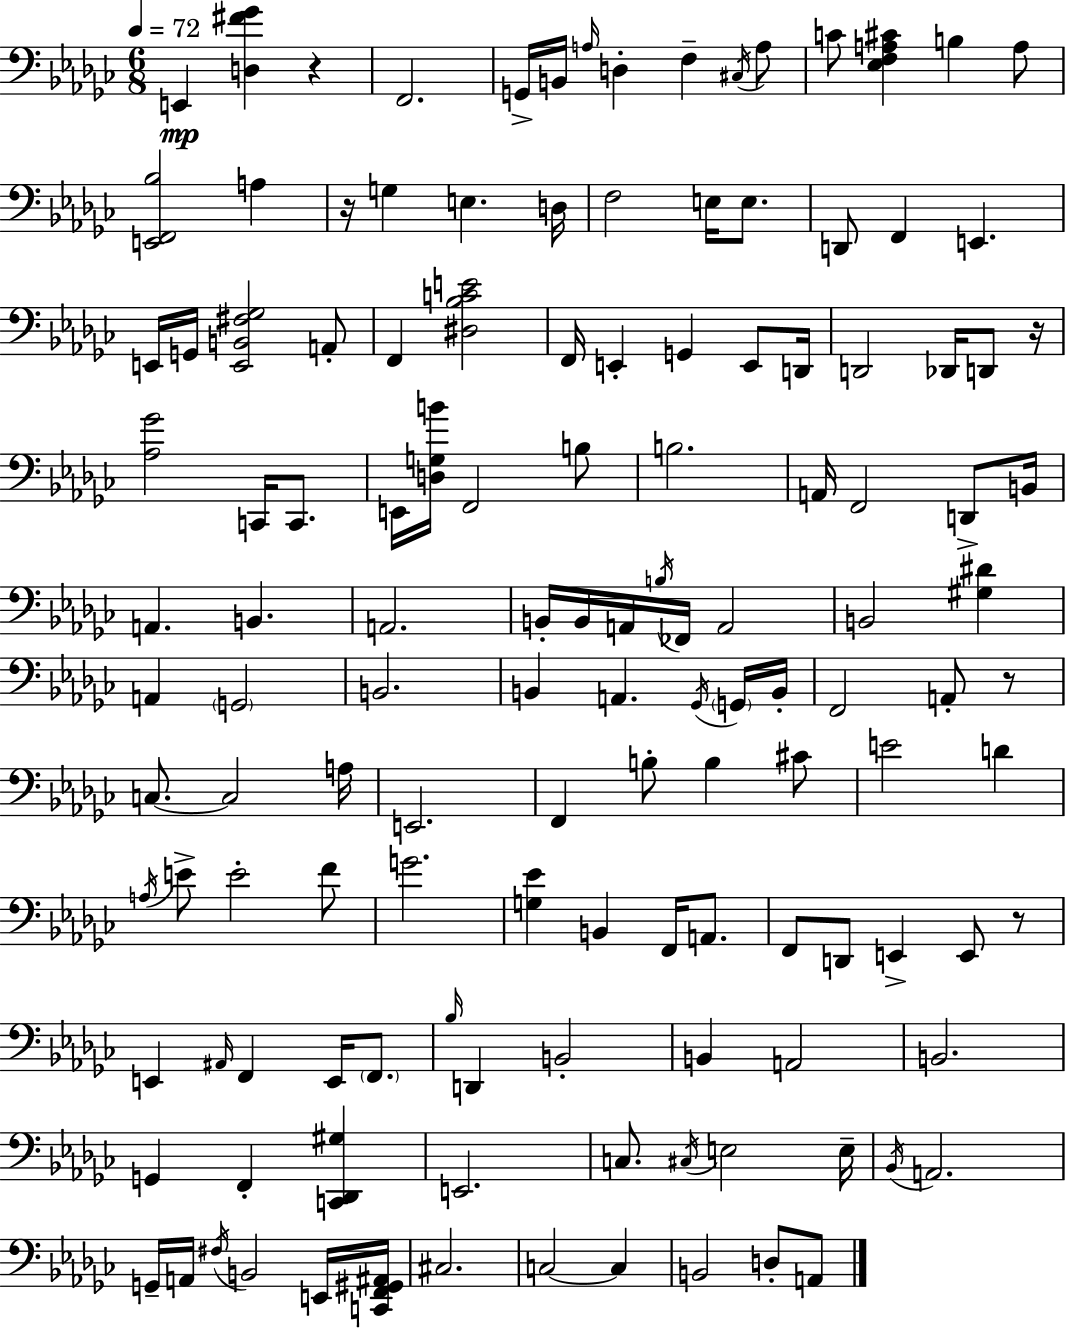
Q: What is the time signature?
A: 6/8